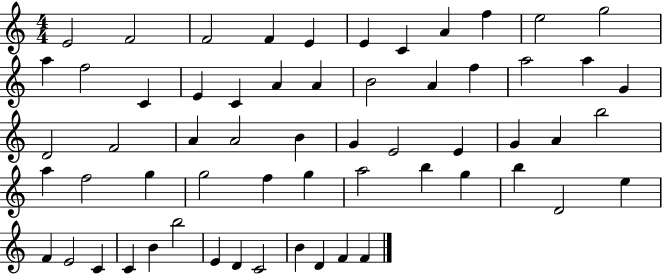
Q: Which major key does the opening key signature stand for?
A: C major